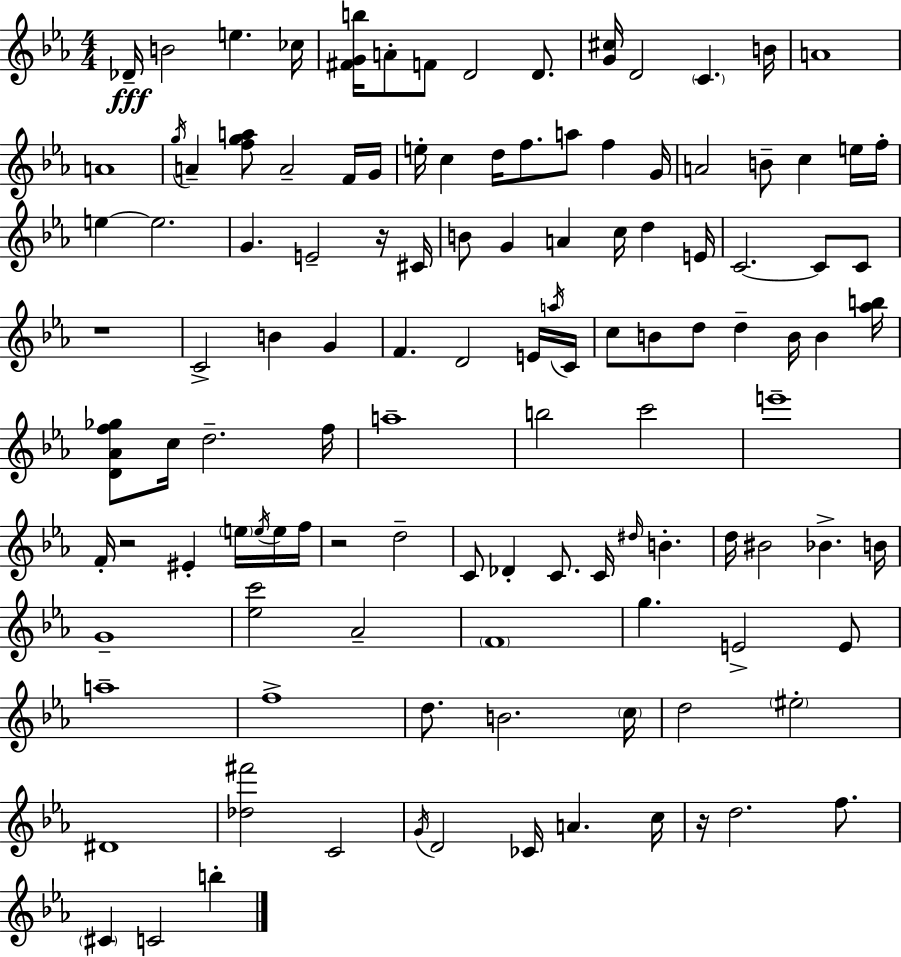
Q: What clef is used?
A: treble